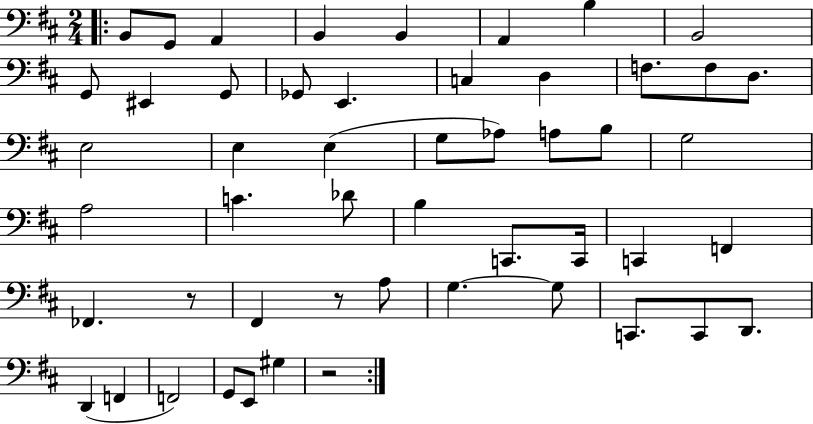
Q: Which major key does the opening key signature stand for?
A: D major